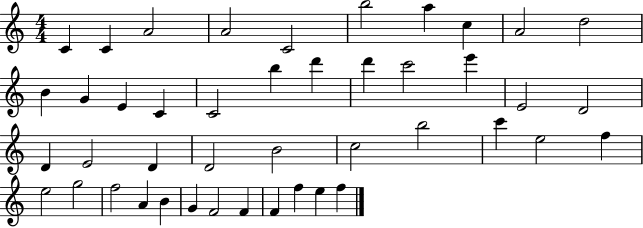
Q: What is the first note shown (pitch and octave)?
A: C4